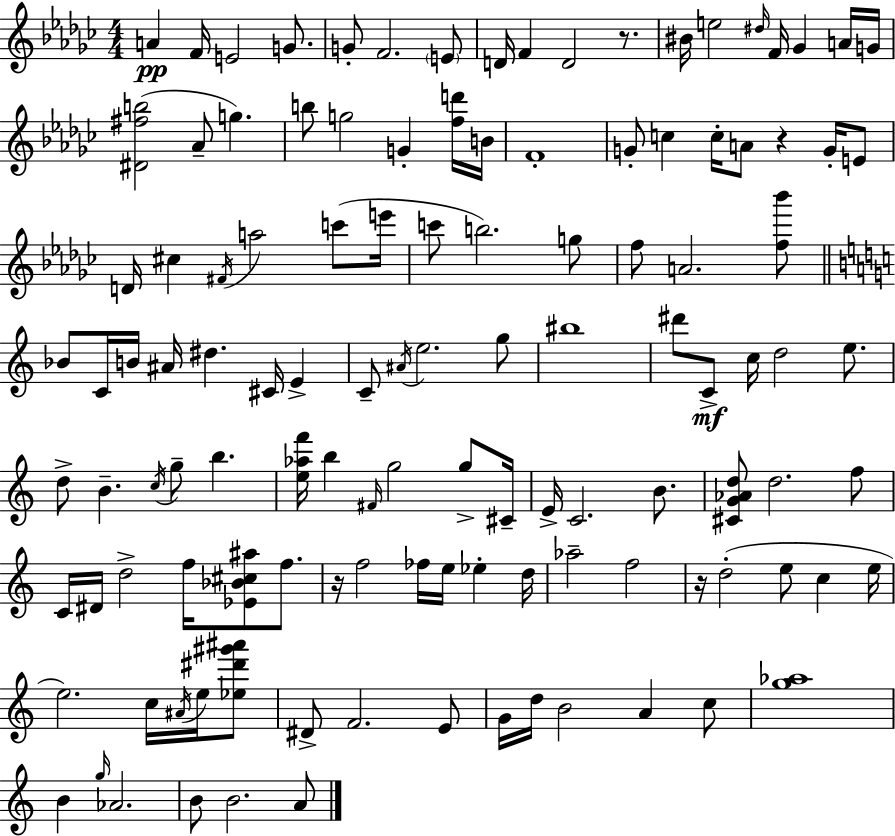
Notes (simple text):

A4/q F4/s E4/h G4/e. G4/e F4/h. E4/e D4/s F4/q D4/h R/e. B#4/s E5/h {D#5/s} F4/s Gb4/q A4/s G4/s [D#4,F#5,B5]/h Ab4/e G5/q. B5/e G5/h G4/q [F5,D6]/s B4/s F4/w G4/e C5/q C5/s A4/e R/q G4/s E4/e D4/s C#5/q {F#4/s} A5/h C6/e E6/s C6/e B5/h. G5/e F5/e A4/h. [F5,Bb6]/e Bb4/e C4/s B4/s A#4/s D#5/q. C#4/s E4/q C4/e {A#4/s} E5/h. G5/e B#5/w D#6/e C4/e C5/s D5/h E5/e. D5/e B4/q. {C5/s} G5/e B5/q. [E5,Ab5,F6]/s B5/q {F#4/s} G5/h G5/e C#4/s E4/s C4/h. B4/e. [C#4,G4,Ab4,D5]/e D5/h. F5/e C4/s D#4/s D5/h F5/s [Eb4,Bb4,C#5,A#5]/e F5/e. R/s F5/h Fb5/s E5/s Eb5/q D5/s Ab5/h F5/h R/s D5/h E5/e C5/q E5/s E5/h. C5/s {A#4/s} E5/s [Eb5,D#6,G#6,A#6]/e D#4/e F4/h. E4/e G4/s D5/s B4/h A4/q C5/e [G5,Ab5]/w B4/q {G5/s} Ab4/h. B4/e B4/h. A4/e